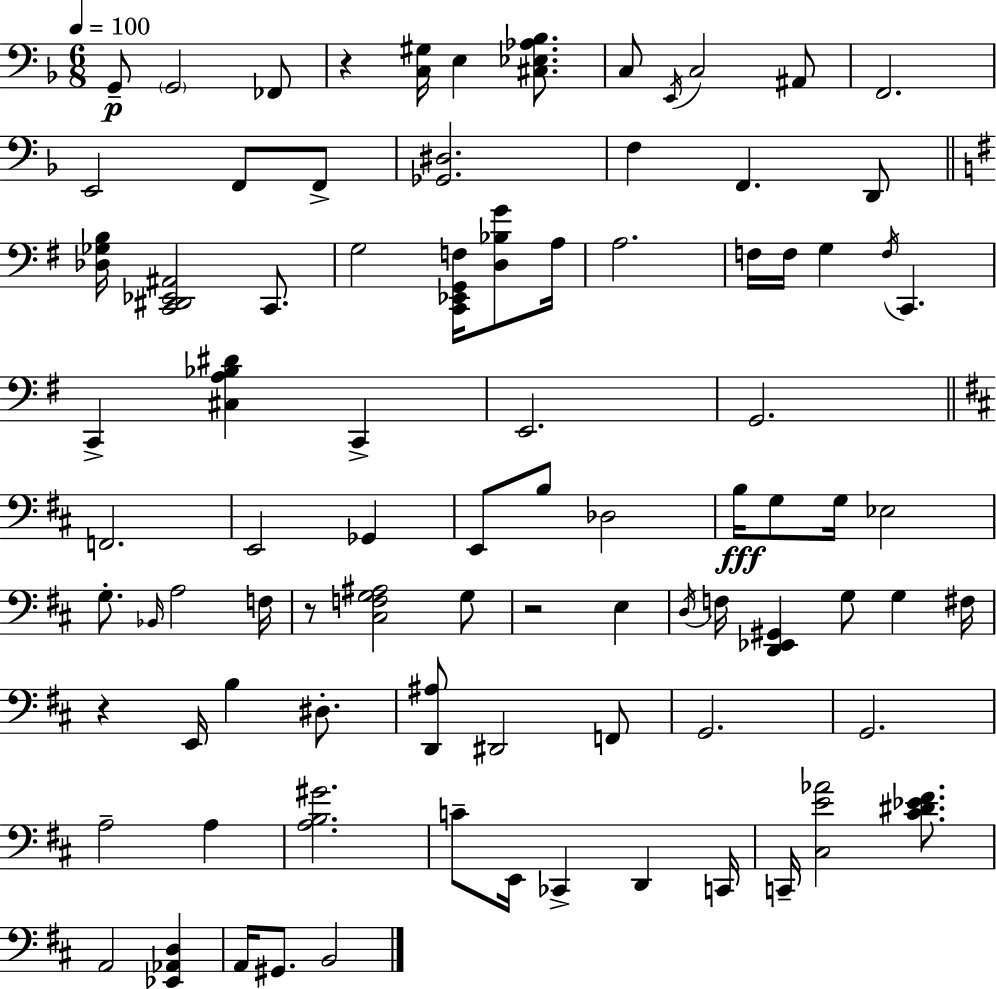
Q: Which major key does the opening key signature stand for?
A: F major